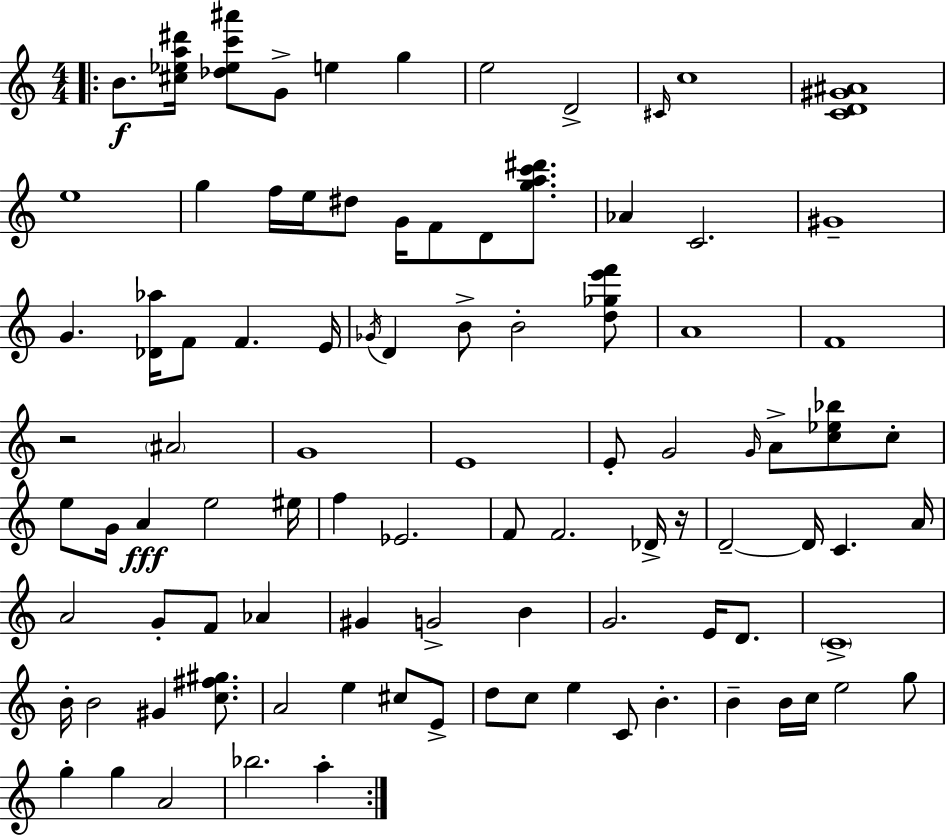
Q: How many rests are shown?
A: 2